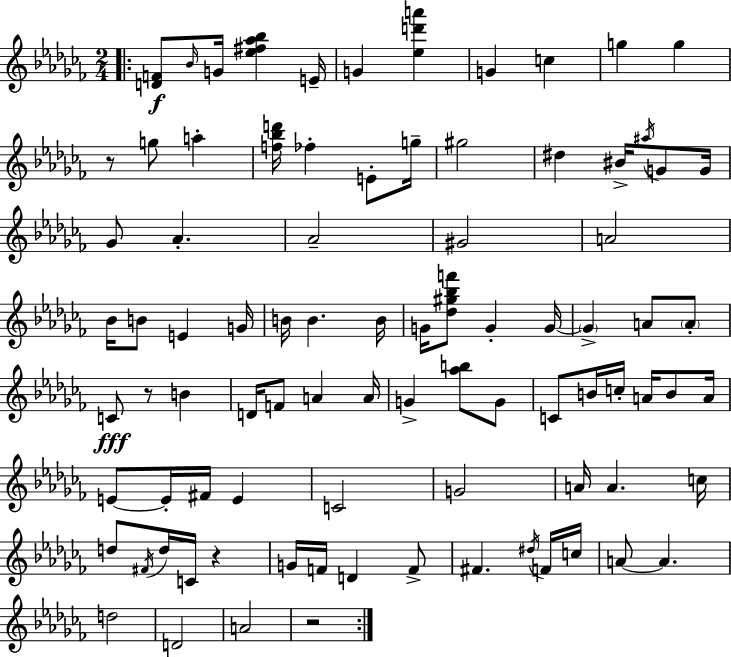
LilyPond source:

{
  \clef treble
  \numericTimeSignature
  \time 2/4
  \key aes \minor
  \repeat volta 2 { \bar ".|:" <d' f'>8\f \grace { bes'16 } g'16 <ees'' fis'' aes'' bes''>4 e'16-- | g'4 <ees'' d''' a'''>4 | g'4 c''4 | g''4 g''4 | \break r8 g''8 a''4-. | <f'' bes'' d'''>16 fes''4-. e'8-. g''16-- | gis''2 | dis''4 bis'16-> \acciaccatura { ais''16 } g'8 g'16 | \break ges'8 aes'4.-. | aes'2-- | gis'2 | a'2 | \break bes'16 b'8 e'4 g'16 | b'16 b'4. b'16 | g'16 <des'' gis'' bes'' f'''>8 g'4-. g'16~ | \parenthesize g'4-> a'8 \parenthesize a'8-. | \break c'8\fff r8 b'4 | d'16 f'8 a'4 a'16 | g'4-> <aes'' b''>8 g'8 | c'8 b'16 c''16-. a'16 b'8 a'16 | \break e'8~ e'16-. fis'16 e'4 | c'2 | g'2 | a'16 a'4. c''16 | \break d''8 \acciaccatura { fis'16 } d''16 c'16 r4 | g'16 f'16 d'4 f'8-> | fis'4. \acciaccatura { dis''16 } f'16 c''16 | a'8~ a'4. | \break d''2 | d'2 | a'2 | r2 | \break }
}